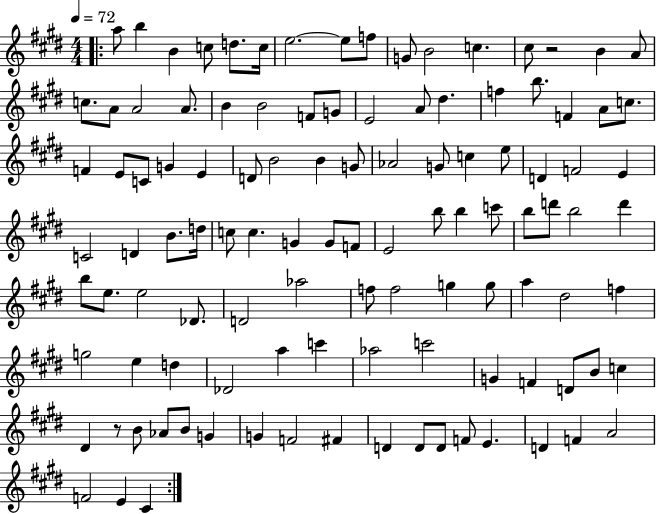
{
  \clef treble
  \numericTimeSignature
  \time 4/4
  \key e \major
  \tempo 4 = 72
  \repeat volta 2 { \bar ".|:" a''8 b''4 b'4 c''8 d''8. c''16 | e''2.~ e''8 f''8 | g'8 b'2 c''4. | cis''8 r2 b'4 a'8 | \break c''8. a'8 a'2 a'8. | b'4 b'2 f'8 g'8 | e'2 a'8 dis''4. | f''4 b''8. f'4 a'8 c''8. | \break f'4 e'8 c'8 g'4 e'4 | d'8 b'2 b'4 g'8 | aes'2 g'8 c''4 e''8 | d'4 f'2 e'4 | \break c'2 d'4 b'8. d''16 | c''8 c''4. g'4 g'8 f'8 | e'2 b''8 b''4 c'''8 | b''8 d'''8 b''2 d'''4 | \break b''8 e''8. e''2 des'8. | d'2 aes''2 | f''8 f''2 g''4 g''8 | a''4 dis''2 f''4 | \break g''2 e''4 d''4 | des'2 a''4 c'''4 | aes''2 c'''2 | g'4 f'4 d'8 b'8 c''4 | \break dis'4 r8 b'8 aes'8 b'8 g'4 | g'4 f'2 fis'4 | d'4 d'8 d'8 f'8 e'4. | d'4 f'4 a'2 | \break f'2 e'4 cis'4 | }
}